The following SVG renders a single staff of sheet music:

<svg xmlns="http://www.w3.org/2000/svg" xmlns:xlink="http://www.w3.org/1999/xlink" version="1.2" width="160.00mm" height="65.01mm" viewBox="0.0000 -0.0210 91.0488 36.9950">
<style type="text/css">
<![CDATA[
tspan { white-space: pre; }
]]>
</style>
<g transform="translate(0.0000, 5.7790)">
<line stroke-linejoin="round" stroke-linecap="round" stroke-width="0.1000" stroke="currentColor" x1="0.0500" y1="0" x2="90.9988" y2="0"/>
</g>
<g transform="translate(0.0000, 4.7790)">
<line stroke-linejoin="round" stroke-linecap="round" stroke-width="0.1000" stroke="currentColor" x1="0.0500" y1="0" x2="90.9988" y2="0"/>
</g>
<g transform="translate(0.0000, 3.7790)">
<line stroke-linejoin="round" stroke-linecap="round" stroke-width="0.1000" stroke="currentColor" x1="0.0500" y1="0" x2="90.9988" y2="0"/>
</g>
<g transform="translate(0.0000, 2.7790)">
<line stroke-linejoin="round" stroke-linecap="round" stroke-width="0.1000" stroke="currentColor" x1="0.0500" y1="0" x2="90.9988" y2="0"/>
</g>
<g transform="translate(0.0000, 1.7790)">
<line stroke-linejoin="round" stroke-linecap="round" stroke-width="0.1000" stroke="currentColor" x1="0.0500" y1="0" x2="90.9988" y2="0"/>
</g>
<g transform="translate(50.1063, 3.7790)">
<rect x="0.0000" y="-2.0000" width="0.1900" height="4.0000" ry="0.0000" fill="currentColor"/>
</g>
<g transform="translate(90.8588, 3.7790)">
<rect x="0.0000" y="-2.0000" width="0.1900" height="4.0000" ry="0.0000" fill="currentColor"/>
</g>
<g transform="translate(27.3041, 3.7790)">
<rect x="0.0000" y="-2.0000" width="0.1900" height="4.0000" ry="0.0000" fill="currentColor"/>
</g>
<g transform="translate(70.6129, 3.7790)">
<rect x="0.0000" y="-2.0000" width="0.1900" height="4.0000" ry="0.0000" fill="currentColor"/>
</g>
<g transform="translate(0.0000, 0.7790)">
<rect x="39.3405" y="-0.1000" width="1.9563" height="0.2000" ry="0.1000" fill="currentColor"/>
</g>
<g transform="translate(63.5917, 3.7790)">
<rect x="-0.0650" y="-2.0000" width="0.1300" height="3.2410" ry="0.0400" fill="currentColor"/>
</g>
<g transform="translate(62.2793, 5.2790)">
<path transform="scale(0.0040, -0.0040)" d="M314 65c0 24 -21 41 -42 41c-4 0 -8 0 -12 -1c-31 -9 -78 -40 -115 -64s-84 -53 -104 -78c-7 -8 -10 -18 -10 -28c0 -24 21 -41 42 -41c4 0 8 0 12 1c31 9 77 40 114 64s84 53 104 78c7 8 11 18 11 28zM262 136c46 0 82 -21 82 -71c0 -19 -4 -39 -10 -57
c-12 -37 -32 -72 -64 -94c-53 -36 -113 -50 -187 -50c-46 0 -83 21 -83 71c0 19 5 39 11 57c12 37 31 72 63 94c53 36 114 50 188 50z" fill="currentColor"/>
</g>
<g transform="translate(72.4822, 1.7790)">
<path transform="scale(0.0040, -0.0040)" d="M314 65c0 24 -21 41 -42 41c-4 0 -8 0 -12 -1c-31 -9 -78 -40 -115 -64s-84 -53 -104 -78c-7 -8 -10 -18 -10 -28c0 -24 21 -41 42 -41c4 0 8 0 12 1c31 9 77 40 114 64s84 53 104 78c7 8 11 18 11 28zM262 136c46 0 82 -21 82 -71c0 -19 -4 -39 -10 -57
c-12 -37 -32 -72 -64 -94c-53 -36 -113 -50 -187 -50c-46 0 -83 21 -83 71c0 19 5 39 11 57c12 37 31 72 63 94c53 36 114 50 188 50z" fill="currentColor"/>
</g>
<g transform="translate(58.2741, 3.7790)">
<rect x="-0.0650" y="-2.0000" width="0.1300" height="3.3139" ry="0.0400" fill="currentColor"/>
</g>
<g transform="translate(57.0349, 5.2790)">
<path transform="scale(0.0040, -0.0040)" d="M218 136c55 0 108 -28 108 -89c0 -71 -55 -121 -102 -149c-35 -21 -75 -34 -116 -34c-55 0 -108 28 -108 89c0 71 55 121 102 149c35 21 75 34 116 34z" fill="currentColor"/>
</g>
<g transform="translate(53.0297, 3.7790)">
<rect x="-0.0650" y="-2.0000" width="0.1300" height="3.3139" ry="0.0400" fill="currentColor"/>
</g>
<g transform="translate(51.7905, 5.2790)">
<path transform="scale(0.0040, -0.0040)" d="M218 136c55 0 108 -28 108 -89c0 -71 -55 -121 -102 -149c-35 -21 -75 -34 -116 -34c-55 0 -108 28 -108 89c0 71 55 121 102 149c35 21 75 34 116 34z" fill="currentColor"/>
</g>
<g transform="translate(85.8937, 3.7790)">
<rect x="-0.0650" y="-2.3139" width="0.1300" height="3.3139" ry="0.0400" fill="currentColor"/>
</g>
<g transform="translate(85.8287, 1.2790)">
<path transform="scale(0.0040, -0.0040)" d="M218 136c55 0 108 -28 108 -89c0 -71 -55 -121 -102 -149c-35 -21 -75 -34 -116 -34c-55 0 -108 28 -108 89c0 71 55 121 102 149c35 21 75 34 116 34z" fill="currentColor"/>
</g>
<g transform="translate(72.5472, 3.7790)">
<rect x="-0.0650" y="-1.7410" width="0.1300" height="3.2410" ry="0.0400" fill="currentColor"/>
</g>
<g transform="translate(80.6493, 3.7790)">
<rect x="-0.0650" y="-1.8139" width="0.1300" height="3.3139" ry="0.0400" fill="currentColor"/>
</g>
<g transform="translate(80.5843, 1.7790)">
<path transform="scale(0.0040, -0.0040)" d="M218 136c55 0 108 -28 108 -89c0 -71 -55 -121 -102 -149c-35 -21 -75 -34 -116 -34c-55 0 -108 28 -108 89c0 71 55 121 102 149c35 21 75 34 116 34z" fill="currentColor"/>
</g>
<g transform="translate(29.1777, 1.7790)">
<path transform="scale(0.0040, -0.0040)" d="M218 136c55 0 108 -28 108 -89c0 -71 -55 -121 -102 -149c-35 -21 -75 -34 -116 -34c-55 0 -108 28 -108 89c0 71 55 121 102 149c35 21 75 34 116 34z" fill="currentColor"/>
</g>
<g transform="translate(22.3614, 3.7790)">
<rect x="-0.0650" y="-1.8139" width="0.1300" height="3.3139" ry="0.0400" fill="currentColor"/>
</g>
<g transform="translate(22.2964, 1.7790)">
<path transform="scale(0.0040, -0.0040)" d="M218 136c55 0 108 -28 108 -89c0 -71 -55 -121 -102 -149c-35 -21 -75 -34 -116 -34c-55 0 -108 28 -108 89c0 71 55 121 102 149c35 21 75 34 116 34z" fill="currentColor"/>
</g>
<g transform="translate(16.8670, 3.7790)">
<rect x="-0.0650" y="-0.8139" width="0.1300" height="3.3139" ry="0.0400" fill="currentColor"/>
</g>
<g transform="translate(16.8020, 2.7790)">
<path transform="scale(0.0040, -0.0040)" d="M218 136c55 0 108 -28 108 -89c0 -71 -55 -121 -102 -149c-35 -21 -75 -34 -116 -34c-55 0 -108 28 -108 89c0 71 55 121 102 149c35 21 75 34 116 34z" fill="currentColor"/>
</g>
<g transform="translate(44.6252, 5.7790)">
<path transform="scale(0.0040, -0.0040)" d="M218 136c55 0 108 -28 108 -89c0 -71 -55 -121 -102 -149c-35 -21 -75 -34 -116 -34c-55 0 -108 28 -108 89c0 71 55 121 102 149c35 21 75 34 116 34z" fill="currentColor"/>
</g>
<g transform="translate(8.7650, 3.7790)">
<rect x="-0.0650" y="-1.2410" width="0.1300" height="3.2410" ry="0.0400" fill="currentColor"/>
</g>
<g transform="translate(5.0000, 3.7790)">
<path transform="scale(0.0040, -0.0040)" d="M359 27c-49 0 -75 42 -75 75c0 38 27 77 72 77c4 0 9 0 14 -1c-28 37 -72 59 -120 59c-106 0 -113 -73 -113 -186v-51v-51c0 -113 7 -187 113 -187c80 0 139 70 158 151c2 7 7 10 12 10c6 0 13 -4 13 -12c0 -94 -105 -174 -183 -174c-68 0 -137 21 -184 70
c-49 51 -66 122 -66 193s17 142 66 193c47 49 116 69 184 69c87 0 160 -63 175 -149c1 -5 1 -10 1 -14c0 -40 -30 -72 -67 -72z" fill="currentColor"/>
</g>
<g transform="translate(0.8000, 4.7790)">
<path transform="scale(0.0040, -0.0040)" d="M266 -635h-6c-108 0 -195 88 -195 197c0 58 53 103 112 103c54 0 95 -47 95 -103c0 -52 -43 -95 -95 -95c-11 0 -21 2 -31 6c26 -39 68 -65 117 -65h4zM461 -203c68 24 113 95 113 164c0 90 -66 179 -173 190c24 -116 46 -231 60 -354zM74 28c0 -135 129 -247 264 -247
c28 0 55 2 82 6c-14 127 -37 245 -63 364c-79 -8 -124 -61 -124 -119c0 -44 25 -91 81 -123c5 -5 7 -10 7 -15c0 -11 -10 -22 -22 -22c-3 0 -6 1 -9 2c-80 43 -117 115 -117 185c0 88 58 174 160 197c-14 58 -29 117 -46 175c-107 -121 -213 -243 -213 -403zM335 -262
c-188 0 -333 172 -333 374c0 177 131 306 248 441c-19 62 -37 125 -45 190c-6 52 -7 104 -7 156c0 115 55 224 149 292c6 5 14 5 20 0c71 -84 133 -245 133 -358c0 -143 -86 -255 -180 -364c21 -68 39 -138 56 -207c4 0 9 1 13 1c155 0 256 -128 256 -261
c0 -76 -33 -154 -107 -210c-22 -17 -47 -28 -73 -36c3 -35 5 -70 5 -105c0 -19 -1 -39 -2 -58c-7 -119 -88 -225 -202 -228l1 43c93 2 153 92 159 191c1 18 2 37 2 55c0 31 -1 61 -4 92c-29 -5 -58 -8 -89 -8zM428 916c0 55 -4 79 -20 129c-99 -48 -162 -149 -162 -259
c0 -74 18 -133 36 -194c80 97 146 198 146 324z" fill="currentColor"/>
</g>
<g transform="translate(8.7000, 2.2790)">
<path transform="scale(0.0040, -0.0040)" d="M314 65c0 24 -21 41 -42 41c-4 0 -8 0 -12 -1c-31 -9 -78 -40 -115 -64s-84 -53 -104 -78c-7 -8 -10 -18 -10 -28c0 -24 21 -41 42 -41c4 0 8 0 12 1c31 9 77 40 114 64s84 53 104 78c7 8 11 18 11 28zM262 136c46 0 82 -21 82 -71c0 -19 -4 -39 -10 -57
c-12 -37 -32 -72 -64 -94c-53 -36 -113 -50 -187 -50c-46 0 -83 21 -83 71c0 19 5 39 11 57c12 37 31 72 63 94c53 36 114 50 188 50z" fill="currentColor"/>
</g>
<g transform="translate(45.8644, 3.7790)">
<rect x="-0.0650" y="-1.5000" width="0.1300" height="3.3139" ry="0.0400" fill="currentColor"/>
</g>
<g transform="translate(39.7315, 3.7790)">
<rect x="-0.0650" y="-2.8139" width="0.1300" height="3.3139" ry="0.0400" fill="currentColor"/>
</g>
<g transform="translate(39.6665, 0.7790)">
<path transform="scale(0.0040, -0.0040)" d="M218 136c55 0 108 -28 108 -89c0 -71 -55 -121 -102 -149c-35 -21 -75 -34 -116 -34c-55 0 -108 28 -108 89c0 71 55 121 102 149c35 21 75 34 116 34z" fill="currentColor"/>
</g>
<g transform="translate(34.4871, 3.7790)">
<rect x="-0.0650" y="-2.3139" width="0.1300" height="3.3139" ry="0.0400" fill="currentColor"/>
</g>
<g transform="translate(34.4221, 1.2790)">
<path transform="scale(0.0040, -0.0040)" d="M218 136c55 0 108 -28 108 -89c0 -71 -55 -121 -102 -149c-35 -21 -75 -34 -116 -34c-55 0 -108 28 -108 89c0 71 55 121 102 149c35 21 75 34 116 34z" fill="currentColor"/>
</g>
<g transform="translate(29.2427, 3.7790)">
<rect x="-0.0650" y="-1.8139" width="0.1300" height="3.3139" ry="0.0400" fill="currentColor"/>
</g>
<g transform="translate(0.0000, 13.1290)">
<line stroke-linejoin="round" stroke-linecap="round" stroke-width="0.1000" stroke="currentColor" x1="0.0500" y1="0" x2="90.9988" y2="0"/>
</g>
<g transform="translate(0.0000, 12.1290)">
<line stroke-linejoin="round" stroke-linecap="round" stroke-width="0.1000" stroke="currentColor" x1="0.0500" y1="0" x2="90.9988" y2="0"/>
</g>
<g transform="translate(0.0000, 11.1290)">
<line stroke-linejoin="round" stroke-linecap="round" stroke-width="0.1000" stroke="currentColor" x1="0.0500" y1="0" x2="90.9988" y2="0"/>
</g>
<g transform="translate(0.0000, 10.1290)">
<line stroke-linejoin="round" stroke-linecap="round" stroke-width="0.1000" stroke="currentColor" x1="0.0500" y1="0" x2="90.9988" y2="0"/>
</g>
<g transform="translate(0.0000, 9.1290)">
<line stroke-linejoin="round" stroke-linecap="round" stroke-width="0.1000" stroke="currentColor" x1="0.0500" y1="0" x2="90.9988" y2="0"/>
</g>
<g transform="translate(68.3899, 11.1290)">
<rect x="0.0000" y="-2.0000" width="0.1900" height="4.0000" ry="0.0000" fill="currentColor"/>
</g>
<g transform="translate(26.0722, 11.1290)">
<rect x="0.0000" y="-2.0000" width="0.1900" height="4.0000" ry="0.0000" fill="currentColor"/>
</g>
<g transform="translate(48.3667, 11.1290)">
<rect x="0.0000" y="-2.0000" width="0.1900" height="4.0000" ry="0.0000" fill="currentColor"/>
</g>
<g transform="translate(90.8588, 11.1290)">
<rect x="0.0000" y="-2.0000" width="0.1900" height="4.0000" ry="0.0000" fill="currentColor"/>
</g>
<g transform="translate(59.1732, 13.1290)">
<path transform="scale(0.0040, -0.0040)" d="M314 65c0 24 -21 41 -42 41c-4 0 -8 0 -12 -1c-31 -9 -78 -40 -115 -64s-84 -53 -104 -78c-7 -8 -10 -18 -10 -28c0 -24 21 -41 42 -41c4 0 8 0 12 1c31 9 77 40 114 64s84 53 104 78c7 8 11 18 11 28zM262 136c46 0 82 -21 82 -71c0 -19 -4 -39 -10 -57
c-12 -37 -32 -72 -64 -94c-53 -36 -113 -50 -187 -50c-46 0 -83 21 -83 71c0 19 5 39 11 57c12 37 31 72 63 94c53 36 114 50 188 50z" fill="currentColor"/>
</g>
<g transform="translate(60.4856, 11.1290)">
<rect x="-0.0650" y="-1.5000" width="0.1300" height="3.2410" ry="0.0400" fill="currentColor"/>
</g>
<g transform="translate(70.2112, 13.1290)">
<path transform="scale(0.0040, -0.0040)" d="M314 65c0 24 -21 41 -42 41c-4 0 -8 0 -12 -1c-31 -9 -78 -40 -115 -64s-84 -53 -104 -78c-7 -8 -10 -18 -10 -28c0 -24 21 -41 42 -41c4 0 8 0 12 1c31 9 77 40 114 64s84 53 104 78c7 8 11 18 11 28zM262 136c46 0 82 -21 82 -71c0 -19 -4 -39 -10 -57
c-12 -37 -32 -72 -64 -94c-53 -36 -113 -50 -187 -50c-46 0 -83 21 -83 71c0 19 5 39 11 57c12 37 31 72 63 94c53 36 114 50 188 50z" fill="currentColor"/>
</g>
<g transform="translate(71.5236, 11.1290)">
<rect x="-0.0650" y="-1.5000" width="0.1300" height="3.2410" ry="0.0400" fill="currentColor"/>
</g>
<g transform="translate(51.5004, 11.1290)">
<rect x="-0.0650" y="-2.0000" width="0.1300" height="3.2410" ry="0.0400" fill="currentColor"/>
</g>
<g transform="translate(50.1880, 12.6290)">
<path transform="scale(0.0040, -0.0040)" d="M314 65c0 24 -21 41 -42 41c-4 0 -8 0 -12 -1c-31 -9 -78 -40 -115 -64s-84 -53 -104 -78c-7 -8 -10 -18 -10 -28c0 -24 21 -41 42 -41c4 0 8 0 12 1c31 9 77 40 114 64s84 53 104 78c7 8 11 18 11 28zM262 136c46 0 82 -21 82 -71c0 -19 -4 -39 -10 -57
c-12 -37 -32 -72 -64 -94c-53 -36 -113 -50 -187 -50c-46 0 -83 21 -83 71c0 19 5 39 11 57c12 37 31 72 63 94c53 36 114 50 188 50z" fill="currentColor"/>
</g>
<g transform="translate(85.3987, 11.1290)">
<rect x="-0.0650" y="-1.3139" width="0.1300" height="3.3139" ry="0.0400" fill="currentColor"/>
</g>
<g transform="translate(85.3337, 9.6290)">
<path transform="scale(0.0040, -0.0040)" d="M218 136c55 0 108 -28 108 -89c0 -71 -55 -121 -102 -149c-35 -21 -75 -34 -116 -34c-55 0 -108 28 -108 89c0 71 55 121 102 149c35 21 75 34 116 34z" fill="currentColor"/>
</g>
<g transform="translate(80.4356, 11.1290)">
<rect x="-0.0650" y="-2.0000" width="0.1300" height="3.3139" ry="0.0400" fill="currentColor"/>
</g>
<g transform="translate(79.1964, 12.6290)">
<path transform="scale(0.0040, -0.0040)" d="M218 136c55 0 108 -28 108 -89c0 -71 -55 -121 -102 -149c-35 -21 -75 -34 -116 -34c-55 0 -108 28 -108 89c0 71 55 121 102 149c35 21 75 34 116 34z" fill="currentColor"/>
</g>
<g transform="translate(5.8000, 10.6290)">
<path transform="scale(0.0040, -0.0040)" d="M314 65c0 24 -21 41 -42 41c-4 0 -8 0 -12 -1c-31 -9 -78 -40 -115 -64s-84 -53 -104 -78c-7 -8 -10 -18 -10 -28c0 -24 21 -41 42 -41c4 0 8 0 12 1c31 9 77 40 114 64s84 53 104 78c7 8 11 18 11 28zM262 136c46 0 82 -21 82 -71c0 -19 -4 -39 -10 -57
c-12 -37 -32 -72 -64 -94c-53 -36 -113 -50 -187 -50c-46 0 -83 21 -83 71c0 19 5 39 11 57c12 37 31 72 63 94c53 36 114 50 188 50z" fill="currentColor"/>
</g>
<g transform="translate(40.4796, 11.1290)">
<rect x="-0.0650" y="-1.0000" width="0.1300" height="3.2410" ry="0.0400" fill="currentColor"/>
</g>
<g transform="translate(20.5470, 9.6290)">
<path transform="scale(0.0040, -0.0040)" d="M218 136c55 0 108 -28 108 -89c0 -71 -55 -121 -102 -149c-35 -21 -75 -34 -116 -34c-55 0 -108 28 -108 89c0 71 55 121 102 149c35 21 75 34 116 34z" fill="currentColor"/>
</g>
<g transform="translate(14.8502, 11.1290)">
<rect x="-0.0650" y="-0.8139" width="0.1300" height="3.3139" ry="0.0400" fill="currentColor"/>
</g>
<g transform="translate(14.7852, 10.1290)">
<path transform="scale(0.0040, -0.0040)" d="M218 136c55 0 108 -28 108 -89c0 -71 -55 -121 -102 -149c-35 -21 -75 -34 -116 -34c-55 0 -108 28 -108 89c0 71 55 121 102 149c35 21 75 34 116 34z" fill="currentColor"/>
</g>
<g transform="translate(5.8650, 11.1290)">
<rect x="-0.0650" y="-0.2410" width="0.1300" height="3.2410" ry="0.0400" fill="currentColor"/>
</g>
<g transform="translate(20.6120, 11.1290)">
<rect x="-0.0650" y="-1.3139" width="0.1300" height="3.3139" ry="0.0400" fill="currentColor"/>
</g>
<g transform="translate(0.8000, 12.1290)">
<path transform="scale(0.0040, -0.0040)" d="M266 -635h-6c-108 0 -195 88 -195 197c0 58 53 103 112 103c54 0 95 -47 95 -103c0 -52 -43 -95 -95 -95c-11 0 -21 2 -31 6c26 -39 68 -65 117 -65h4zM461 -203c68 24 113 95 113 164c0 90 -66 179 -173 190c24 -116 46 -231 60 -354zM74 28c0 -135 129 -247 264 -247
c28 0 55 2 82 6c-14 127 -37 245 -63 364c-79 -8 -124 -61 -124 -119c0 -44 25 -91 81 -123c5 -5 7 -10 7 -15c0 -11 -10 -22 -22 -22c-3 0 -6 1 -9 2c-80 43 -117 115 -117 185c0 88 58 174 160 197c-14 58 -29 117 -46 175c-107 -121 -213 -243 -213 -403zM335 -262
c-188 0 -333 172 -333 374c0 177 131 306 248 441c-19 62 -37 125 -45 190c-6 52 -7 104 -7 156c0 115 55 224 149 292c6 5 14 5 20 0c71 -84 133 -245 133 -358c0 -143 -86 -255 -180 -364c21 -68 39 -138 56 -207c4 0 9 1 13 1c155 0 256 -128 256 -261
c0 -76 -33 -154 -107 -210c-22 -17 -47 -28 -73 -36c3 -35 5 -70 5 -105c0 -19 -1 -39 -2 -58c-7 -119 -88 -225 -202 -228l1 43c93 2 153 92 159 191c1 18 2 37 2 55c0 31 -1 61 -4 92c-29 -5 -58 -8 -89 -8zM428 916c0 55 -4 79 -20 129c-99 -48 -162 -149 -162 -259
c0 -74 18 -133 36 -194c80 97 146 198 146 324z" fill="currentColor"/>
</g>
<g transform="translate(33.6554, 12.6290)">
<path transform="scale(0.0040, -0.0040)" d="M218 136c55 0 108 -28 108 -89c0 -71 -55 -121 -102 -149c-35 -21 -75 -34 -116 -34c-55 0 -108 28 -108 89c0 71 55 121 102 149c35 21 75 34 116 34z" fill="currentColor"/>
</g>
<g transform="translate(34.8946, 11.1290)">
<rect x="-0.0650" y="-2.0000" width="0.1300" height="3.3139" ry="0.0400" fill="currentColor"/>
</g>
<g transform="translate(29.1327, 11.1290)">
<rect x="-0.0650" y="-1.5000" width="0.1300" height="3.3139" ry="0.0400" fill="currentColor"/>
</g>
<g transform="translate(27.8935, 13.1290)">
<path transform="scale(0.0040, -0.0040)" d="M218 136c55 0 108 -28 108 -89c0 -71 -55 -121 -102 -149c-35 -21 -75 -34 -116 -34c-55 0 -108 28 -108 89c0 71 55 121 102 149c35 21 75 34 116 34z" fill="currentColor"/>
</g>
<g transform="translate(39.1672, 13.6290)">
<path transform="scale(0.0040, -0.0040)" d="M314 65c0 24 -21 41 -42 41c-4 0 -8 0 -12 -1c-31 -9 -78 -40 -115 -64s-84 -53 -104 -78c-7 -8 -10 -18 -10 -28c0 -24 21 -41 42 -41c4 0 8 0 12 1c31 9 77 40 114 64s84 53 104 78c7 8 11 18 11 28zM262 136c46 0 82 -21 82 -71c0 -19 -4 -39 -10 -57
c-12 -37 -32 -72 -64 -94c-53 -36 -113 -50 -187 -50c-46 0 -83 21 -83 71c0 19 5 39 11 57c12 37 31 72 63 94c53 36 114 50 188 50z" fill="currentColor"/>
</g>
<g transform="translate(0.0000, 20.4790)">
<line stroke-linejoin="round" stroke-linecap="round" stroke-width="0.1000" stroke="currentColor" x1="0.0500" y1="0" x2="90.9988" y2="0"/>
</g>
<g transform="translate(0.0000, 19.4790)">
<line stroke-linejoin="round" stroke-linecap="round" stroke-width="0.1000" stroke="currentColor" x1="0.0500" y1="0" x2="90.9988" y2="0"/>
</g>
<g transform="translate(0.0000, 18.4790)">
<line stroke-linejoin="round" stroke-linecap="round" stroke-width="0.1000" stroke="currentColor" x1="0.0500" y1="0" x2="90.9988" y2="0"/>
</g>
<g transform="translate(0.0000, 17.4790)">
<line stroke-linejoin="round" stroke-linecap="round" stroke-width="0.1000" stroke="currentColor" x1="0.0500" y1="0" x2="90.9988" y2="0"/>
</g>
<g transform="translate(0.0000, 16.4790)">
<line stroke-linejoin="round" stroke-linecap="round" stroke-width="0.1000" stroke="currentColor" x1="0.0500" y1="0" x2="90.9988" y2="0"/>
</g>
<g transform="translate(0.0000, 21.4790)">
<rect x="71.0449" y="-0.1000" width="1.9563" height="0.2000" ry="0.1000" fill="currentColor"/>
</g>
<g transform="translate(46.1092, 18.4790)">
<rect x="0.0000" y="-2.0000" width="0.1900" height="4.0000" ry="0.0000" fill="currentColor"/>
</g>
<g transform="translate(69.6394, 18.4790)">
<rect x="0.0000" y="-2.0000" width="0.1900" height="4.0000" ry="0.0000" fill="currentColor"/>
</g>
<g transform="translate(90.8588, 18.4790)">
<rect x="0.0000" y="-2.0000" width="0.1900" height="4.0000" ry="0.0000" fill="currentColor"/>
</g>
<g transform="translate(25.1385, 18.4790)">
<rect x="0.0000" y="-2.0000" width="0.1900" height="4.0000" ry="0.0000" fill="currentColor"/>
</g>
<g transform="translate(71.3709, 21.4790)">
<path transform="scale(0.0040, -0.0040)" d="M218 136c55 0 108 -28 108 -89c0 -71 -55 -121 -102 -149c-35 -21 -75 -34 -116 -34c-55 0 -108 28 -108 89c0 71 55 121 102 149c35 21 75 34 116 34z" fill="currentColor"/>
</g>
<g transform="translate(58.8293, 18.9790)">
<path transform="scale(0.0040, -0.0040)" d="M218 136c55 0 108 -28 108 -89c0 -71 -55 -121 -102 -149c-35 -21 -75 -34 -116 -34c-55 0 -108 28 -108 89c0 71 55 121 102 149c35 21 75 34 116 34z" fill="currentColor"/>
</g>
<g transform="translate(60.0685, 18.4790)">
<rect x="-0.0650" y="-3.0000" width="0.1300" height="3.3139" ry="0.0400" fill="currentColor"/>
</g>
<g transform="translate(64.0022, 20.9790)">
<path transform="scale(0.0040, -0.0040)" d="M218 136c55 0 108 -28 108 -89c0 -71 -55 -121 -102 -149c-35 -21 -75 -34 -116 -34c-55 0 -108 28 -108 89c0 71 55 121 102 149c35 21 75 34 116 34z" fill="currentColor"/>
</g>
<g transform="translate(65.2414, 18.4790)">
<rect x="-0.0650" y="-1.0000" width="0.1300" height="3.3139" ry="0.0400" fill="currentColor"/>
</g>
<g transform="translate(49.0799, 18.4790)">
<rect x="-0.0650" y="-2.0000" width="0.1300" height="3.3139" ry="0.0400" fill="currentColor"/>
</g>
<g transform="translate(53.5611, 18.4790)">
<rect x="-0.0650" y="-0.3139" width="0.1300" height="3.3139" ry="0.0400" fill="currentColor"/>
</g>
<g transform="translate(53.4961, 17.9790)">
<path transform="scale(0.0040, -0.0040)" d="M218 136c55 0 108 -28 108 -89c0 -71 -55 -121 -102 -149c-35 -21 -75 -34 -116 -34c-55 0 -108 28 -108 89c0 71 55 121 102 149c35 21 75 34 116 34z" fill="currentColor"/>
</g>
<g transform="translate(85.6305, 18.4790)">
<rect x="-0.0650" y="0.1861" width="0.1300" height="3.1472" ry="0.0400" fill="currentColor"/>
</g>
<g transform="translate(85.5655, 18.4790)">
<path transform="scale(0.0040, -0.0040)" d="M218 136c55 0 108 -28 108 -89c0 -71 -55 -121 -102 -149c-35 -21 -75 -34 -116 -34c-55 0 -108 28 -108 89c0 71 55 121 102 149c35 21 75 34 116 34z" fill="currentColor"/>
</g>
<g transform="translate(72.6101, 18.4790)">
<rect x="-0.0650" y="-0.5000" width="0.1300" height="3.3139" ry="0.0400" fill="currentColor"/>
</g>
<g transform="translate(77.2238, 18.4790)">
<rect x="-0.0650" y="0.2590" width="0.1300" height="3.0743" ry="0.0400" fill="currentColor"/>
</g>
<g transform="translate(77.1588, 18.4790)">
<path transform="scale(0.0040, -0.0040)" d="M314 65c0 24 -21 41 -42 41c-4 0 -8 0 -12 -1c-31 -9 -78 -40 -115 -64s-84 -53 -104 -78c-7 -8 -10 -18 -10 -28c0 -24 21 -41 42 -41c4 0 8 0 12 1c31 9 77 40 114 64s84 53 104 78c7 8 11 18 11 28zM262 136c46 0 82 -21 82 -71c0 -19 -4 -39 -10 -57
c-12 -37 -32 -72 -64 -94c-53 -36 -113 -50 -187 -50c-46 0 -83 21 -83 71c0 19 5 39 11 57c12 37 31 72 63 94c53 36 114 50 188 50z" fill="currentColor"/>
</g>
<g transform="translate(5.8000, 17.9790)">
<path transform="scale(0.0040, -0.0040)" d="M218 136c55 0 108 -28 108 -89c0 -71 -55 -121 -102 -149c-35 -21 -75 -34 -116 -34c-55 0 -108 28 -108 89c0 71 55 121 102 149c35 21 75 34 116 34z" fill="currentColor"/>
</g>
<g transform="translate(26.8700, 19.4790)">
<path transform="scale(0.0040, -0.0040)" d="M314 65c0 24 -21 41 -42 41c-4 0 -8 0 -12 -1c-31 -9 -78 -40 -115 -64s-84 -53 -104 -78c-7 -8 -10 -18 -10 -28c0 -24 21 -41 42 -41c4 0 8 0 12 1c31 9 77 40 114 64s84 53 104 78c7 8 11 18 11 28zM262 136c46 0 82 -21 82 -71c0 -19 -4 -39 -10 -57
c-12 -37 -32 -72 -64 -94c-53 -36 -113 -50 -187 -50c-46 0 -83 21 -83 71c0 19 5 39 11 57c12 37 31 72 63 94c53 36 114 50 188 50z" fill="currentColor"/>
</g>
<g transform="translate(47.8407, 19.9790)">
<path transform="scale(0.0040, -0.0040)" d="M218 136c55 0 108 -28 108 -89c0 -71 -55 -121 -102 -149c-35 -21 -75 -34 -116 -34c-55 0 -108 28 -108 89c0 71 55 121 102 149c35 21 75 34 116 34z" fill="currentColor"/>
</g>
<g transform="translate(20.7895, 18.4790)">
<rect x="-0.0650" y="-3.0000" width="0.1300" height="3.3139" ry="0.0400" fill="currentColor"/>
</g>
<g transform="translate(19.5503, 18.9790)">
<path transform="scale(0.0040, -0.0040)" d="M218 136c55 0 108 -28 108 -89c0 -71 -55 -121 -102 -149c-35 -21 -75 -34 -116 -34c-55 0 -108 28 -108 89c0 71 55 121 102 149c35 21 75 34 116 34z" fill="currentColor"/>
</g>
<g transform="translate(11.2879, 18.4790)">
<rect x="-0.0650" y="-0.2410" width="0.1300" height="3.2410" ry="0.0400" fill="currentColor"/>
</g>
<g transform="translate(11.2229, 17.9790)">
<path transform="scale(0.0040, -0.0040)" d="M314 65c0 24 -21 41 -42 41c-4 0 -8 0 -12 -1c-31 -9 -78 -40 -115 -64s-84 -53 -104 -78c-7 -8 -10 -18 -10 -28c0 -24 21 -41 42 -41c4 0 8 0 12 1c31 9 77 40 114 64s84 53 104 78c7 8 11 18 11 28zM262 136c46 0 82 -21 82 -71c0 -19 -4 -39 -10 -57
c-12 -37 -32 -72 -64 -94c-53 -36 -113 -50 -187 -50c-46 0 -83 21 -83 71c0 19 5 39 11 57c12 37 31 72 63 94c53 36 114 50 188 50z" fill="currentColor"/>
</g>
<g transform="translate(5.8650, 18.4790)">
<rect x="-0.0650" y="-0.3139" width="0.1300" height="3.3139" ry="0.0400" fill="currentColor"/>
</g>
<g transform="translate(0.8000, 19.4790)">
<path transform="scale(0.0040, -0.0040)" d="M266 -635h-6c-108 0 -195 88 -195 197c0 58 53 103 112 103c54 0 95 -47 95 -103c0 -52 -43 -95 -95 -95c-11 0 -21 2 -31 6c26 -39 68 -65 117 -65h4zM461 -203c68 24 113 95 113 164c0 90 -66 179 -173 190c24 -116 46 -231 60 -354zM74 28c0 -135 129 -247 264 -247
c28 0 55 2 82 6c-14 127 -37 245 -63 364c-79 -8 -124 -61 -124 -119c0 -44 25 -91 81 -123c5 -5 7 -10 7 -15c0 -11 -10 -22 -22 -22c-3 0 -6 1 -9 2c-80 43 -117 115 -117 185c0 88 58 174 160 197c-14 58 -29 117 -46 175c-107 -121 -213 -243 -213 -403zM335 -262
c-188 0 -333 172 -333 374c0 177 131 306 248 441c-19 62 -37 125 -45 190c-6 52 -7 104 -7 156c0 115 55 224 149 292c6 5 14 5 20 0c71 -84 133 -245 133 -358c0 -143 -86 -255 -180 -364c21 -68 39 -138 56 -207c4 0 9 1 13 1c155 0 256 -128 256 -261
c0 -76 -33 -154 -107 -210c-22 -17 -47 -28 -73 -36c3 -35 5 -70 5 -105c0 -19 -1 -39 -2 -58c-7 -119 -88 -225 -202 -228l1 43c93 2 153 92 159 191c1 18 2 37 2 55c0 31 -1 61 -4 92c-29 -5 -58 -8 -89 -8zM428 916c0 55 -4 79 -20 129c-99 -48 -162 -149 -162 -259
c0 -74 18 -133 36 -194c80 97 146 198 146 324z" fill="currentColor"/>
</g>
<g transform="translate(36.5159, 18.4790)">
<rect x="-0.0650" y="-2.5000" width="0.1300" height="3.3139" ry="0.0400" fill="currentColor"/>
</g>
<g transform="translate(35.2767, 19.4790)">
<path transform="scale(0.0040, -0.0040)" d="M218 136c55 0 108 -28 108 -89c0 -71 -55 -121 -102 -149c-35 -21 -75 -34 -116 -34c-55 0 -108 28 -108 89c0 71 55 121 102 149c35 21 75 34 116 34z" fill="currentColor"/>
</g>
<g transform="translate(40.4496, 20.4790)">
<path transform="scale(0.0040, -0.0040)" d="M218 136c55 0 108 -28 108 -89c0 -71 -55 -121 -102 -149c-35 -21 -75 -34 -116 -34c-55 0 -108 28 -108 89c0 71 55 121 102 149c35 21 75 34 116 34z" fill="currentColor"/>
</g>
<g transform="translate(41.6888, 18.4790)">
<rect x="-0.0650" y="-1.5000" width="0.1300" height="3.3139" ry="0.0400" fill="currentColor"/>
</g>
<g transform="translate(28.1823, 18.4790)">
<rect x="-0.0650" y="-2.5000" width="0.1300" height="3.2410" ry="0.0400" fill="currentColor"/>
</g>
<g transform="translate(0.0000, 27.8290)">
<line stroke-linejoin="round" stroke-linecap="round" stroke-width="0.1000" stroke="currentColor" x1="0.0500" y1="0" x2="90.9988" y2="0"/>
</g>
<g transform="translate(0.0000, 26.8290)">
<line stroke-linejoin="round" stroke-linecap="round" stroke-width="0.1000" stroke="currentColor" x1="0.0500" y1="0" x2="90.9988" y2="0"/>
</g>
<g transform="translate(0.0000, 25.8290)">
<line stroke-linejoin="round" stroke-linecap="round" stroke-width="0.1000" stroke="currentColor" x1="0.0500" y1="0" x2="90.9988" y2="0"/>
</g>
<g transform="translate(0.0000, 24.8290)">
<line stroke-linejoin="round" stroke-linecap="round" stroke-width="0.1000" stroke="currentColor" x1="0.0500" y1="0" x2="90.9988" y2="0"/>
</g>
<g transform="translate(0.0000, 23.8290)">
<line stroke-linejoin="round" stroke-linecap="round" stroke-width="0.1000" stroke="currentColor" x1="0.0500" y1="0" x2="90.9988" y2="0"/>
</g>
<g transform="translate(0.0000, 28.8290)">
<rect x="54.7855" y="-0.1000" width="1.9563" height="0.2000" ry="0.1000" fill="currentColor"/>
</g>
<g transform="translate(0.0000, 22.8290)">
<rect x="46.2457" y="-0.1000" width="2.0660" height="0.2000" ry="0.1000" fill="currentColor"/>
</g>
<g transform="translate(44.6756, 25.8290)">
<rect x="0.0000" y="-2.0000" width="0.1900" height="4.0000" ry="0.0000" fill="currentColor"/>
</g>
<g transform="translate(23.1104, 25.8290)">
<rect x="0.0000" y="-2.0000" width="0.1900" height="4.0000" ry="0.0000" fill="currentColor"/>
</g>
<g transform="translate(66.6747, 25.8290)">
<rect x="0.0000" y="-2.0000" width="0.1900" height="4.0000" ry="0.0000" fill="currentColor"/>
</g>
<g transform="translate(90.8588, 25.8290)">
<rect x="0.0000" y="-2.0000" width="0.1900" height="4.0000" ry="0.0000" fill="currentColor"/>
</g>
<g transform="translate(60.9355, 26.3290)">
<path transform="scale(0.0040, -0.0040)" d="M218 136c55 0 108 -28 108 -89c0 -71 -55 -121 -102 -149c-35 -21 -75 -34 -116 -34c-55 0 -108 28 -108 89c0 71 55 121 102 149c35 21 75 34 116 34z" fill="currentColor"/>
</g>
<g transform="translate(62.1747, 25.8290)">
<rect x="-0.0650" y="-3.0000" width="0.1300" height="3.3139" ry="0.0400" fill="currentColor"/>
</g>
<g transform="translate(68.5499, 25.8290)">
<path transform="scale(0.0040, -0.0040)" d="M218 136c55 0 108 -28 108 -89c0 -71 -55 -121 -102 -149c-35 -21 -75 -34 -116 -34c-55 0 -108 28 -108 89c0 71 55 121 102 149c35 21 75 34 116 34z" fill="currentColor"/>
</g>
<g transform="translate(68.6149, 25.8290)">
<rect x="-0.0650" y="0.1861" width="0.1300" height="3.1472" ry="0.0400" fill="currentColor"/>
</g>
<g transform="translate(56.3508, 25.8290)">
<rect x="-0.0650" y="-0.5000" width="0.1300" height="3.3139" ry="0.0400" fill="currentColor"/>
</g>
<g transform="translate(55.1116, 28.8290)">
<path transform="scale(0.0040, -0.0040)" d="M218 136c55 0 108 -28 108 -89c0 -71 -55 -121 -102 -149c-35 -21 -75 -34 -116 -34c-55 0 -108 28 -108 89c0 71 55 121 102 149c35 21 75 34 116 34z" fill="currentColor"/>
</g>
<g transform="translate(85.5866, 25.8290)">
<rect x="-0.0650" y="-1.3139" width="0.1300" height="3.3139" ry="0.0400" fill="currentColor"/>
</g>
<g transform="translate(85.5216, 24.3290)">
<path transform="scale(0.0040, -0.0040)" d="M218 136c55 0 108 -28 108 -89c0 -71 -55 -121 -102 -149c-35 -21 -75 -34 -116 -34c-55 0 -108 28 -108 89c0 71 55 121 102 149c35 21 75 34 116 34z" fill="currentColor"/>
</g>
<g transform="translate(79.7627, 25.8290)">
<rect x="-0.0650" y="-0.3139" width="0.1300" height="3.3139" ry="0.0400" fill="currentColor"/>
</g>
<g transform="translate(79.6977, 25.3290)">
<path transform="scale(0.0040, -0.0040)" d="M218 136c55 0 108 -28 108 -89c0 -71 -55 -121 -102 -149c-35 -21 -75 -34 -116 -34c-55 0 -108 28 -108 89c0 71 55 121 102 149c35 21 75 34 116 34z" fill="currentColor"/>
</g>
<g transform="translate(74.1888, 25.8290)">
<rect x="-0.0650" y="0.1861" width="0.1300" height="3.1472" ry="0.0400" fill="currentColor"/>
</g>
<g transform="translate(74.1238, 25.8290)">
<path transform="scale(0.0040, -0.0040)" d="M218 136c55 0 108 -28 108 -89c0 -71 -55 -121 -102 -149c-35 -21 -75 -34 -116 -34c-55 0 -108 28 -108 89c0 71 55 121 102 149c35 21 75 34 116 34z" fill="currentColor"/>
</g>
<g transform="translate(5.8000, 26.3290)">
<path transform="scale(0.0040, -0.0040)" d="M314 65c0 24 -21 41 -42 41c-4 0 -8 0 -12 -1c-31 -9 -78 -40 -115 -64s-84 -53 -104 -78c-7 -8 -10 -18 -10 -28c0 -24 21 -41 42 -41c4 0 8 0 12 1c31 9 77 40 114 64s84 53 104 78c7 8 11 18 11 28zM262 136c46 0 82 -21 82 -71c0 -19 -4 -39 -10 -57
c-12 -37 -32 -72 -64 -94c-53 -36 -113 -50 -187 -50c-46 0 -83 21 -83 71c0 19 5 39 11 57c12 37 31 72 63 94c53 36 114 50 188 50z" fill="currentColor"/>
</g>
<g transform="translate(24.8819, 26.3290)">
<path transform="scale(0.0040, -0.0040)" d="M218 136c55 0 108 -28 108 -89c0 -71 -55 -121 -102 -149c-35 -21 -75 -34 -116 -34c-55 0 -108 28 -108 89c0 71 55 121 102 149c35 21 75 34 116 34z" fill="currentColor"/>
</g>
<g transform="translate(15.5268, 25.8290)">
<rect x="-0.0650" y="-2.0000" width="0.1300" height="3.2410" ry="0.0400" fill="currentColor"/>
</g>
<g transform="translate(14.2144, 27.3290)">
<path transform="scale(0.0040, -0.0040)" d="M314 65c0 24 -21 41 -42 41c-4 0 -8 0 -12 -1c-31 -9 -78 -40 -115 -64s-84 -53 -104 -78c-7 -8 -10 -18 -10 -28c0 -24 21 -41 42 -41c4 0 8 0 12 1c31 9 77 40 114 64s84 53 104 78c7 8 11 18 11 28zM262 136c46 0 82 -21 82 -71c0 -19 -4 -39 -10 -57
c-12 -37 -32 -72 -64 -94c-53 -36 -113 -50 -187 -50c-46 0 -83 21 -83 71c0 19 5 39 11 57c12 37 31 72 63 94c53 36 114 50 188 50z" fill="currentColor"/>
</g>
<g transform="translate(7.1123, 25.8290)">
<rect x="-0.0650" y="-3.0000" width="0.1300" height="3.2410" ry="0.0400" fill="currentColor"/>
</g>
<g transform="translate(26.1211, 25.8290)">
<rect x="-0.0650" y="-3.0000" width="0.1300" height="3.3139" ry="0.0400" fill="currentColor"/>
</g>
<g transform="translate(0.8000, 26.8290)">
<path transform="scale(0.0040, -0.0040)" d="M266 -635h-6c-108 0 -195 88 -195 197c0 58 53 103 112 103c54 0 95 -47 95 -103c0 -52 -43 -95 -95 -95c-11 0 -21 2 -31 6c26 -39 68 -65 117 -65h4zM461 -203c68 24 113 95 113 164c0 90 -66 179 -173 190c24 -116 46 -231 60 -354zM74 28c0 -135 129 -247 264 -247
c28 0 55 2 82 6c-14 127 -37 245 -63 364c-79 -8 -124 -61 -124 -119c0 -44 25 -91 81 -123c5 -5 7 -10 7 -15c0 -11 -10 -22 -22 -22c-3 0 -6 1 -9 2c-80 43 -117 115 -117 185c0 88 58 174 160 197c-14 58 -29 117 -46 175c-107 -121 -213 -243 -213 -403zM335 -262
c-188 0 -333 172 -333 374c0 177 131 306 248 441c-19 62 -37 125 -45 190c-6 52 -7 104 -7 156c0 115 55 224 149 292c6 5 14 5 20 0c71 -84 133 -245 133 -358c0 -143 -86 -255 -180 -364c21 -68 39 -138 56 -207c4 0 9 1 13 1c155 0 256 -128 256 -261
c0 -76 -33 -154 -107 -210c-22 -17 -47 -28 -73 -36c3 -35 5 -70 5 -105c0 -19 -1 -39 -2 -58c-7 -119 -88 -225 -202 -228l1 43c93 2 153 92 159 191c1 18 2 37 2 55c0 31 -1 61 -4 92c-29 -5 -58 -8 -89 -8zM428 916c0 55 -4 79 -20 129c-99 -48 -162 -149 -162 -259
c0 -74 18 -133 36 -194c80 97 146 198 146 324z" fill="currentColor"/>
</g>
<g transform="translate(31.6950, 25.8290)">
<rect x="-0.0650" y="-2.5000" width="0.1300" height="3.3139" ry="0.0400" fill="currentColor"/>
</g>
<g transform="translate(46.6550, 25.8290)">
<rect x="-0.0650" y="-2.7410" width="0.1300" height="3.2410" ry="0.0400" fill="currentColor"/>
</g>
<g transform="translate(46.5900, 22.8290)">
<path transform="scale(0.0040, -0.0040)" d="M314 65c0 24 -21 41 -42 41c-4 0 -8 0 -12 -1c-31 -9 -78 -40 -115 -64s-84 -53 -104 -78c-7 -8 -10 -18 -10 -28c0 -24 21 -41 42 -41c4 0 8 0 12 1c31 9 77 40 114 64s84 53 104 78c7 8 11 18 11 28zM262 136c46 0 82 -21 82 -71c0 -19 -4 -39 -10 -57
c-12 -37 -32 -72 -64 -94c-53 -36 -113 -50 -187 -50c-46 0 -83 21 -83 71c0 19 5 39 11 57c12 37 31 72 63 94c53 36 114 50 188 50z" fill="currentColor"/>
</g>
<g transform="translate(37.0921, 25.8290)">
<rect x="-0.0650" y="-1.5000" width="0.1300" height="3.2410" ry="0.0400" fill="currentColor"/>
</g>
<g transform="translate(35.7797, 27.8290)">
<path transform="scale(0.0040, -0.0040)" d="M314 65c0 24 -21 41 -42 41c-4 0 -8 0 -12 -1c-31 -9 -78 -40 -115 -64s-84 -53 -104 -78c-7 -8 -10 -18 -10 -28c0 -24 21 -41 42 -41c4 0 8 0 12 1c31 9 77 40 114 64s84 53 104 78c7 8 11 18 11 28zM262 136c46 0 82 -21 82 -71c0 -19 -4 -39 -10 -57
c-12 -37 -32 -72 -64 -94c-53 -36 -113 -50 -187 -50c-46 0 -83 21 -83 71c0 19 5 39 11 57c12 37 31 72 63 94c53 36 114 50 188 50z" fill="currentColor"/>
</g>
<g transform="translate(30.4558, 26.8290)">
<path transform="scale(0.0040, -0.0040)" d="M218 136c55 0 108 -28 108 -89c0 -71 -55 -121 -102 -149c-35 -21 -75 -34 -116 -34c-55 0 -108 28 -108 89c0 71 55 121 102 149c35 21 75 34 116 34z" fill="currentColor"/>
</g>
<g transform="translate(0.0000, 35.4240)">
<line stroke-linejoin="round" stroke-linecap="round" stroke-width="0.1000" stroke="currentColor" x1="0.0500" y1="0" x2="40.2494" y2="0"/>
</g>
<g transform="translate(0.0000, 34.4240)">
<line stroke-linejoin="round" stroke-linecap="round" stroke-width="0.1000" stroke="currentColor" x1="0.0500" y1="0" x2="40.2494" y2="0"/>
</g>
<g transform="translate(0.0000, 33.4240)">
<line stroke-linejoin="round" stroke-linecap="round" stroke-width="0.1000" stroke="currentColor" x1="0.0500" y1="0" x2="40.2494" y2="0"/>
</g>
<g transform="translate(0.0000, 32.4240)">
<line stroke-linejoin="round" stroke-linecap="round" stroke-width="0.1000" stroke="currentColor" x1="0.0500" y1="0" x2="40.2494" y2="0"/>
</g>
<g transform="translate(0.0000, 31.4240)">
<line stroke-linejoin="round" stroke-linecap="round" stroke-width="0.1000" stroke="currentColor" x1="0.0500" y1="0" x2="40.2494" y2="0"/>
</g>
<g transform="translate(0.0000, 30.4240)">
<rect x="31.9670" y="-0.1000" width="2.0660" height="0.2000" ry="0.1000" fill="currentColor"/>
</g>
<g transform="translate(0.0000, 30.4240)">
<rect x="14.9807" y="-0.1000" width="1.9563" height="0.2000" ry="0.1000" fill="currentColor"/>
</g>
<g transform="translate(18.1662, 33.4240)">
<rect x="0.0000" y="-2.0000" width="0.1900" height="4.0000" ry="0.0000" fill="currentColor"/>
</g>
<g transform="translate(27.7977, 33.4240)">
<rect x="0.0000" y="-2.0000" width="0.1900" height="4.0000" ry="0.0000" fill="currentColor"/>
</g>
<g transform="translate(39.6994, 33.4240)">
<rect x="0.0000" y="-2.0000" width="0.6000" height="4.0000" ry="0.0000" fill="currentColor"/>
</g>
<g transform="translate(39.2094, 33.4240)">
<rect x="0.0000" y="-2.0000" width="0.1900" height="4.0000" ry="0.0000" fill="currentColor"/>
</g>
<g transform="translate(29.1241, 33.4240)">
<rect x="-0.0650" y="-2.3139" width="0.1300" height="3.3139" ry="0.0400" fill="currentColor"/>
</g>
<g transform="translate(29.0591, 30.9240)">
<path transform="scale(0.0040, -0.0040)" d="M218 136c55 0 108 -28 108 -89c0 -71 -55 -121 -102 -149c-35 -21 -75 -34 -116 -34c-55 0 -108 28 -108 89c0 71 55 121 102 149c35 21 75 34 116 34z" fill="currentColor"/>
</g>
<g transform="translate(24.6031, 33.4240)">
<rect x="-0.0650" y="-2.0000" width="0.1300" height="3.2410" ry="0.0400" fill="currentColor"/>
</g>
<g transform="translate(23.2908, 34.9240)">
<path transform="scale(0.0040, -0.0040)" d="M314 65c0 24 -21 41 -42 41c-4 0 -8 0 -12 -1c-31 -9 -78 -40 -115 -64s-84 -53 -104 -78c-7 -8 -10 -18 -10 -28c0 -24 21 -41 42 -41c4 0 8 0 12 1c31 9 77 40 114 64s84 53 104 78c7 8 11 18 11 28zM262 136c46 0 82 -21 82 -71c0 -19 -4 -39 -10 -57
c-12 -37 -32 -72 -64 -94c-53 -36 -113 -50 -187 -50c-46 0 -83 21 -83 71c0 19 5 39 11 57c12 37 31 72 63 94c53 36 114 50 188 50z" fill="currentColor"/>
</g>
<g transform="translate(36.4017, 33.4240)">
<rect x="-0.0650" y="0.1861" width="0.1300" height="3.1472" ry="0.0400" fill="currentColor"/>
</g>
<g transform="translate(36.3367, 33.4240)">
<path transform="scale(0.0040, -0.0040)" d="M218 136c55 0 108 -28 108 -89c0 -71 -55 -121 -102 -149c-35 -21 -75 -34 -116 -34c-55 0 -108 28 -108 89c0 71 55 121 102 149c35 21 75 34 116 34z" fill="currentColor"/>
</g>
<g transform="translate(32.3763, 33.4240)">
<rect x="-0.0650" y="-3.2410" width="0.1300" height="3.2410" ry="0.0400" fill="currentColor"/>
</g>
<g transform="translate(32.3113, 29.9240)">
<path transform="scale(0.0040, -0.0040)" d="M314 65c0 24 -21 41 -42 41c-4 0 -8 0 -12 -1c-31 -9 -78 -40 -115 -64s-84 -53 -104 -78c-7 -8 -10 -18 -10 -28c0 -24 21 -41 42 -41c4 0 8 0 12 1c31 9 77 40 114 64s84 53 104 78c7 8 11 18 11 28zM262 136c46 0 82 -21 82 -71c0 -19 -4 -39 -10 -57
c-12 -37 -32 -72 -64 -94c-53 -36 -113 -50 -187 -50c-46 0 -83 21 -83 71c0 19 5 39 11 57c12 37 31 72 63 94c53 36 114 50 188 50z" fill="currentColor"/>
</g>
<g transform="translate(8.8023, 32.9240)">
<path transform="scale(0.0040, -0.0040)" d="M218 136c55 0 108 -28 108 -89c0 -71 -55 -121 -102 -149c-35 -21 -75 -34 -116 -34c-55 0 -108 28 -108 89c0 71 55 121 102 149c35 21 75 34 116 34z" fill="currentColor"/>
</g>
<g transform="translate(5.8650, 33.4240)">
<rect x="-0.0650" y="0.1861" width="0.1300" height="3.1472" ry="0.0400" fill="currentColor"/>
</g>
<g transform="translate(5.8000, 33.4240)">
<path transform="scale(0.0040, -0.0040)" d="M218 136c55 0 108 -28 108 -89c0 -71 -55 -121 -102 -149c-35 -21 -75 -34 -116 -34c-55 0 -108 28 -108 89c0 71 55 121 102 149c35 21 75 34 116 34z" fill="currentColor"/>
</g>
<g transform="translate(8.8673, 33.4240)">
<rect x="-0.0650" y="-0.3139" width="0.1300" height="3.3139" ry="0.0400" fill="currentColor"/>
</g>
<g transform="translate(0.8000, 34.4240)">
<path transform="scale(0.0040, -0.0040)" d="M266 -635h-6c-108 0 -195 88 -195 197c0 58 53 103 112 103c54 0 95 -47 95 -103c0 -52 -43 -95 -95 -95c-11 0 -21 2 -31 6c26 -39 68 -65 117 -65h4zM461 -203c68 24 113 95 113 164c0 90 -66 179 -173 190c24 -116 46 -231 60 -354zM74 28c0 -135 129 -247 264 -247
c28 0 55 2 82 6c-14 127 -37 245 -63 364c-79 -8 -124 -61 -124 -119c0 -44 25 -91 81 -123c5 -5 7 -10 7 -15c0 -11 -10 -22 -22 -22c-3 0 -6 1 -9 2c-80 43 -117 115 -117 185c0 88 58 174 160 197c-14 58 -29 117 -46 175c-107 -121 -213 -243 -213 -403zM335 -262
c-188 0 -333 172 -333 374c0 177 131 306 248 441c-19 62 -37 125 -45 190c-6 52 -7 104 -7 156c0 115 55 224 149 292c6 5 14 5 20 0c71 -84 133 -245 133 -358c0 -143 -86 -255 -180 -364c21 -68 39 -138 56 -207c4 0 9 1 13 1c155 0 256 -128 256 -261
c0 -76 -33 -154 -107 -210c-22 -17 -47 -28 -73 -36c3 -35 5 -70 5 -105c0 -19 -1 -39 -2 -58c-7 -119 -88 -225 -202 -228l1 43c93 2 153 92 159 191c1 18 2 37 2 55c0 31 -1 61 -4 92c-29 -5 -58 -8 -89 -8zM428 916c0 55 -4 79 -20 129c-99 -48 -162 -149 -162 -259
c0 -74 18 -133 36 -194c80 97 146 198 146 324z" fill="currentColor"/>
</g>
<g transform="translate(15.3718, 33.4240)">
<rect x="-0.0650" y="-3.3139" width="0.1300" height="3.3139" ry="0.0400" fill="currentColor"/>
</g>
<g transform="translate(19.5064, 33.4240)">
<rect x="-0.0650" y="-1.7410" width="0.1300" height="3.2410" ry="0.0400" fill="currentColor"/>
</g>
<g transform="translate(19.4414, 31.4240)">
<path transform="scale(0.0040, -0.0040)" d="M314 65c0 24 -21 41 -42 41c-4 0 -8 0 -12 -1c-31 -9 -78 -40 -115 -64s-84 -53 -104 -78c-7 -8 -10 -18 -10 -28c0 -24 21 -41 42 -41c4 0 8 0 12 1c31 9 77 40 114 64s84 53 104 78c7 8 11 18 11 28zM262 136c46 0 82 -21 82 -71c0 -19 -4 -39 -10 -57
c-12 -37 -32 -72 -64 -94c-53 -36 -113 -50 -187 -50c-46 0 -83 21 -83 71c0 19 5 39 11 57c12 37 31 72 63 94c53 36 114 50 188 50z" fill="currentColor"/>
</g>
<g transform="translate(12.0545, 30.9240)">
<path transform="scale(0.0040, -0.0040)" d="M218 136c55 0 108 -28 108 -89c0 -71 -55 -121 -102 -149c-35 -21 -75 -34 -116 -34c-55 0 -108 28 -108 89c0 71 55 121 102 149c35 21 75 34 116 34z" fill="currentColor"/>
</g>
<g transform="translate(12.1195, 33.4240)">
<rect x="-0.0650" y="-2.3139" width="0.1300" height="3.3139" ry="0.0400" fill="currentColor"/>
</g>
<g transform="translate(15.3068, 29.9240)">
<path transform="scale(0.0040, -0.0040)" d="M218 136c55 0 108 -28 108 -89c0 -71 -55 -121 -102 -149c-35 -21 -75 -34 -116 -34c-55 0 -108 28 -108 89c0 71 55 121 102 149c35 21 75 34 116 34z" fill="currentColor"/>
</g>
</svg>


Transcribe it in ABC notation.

X:1
T:
M:C
L:1/8
K:C
e4 d2 f2 | f2 g2 a2 E2 | F2 F2 F4 | f4 f2 g2 |
c4 d2 e2 | E2 F2 D4 | F4 E4 | E4 F2 e2 |
c2 c4 A2 | G4 G2 E2 | F2 c2 A2 D2 | C2 B4 B2 |
A4 F4 | A2 G2 E4 | a4 C2 A2 | B2 B2 c2 e2 |
B2 c2 g2 b2 | f4 F4 | g2 b4 B2 |]